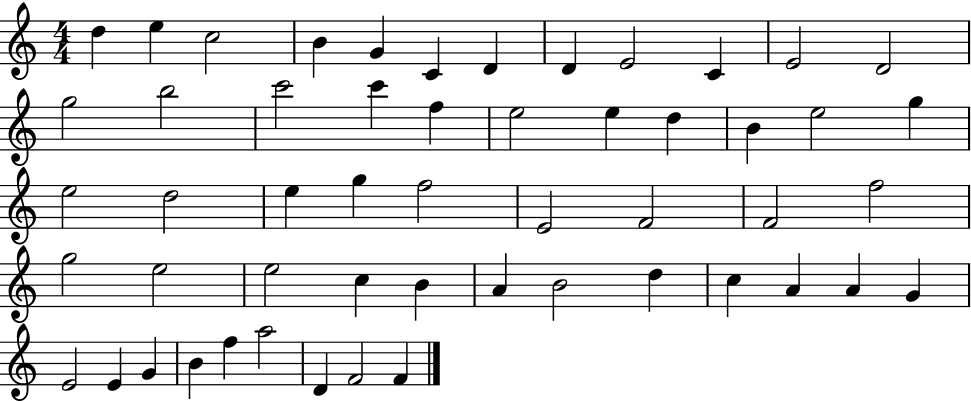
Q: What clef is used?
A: treble